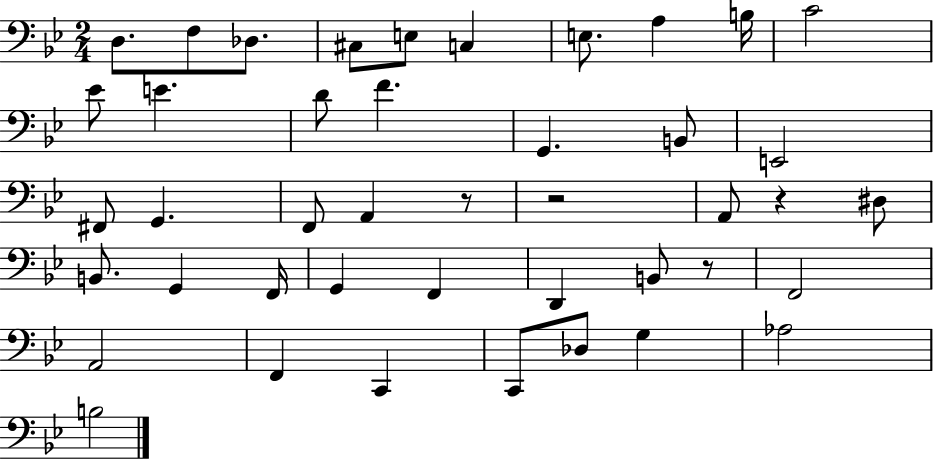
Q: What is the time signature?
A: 2/4